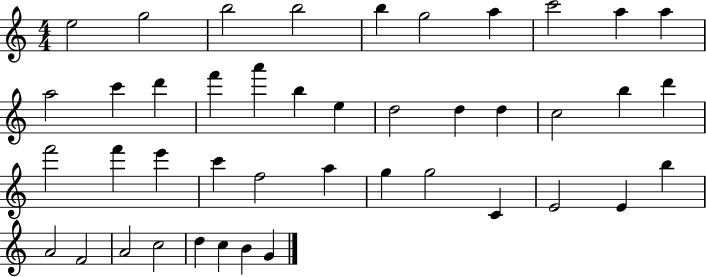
E5/h G5/h B5/h B5/h B5/q G5/h A5/q C6/h A5/q A5/q A5/h C6/q D6/q F6/q A6/q B5/q E5/q D5/h D5/q D5/q C5/h B5/q D6/q F6/h F6/q E6/q C6/q F5/h A5/q G5/q G5/h C4/q E4/h E4/q B5/q A4/h F4/h A4/h C5/h D5/q C5/q B4/q G4/q